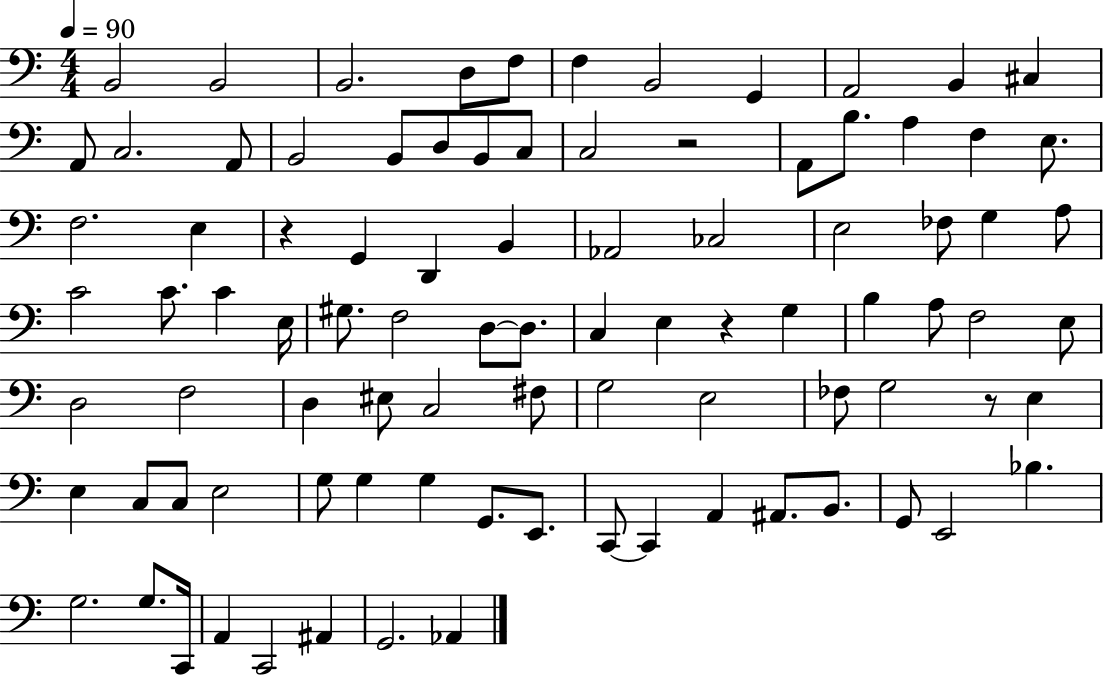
X:1
T:
M:4/4
L:1/8
Q:1/4=90
K:C clef=bass
B,,4 B,,4 | B,,6 D, F, | F,2 B,,4 G,,2 | A,,4 B,,2 ^C,2 |
A,, C,6 A,, | B,,4 B,, D, B,, C, | C,4 z4 | A,, B,3/2 A,2 F,2 E,3/2 |
F,6 E,2 | z2 G,,2 D,,2 B,,2 | _A,,4 _C,4 | E,4 _F, G,2 A, |
C4 C3/2 C2 E,/2 | ^G,3/2 F,4 D,- D,3/2 | C,2 E,2 z2 G,2 | B,2 A, F,4 E, |
D,4 F,4 | D,2 ^E, C,4 ^F, | G,4 E,4 | _F, G,4 z E,2 |
E,2 C, C, E,4 | G, G,2 G,2 G,,3/2 E,,3/2 | C,,- C,,2 A,,2 ^A,,3/2 B,,3/2 | G,, E,,4 _B,3 |
G,6 G,3/2 C,,/2 | A,,2 C,,4 ^A,,2 | G,,6 _A,,2 |]